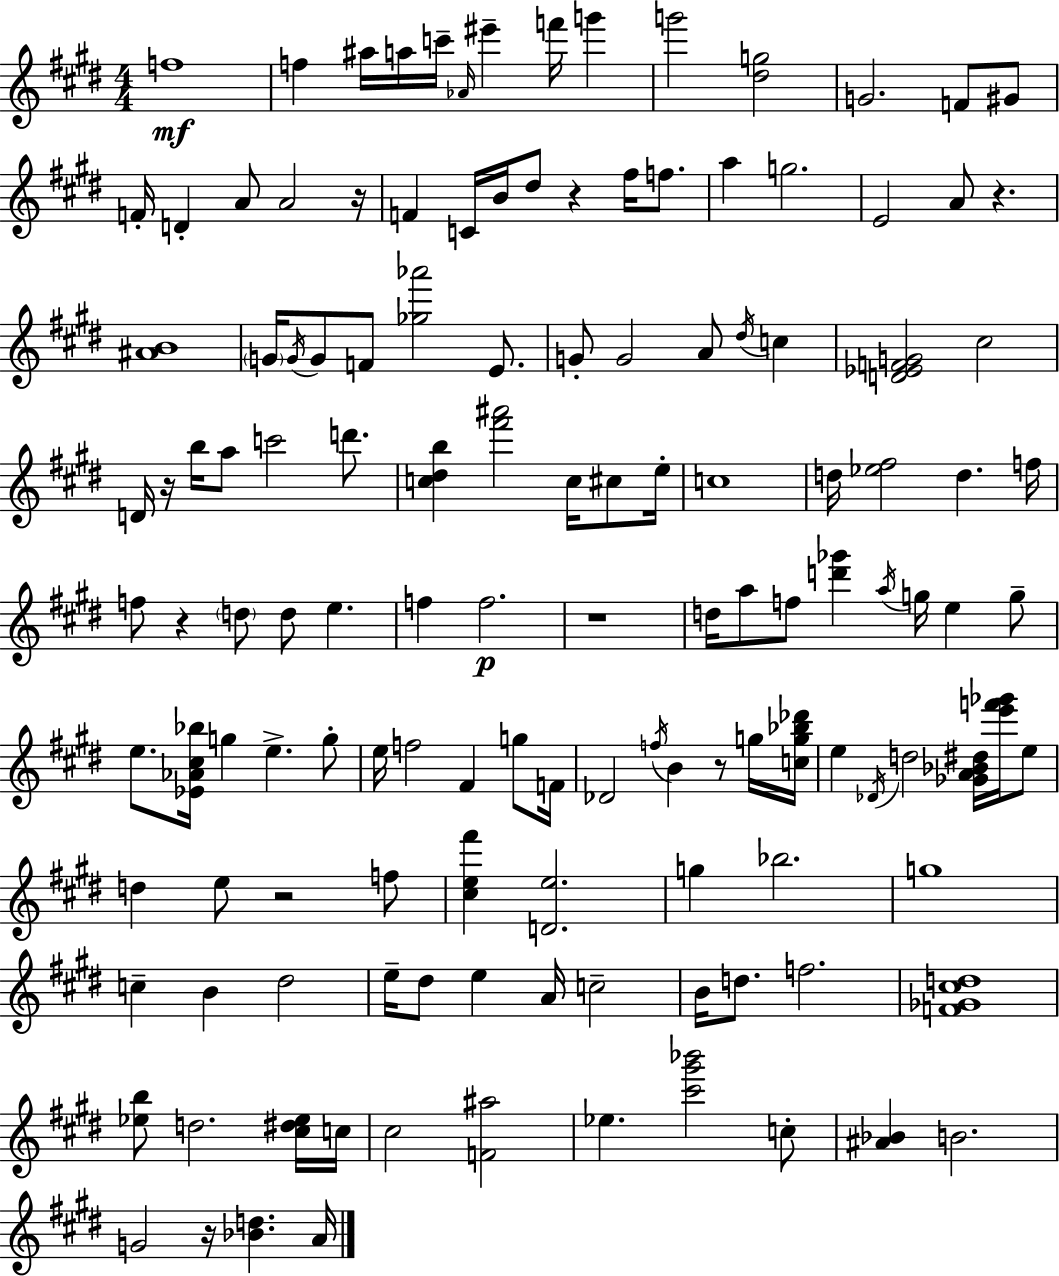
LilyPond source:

{
  \clef treble
  \numericTimeSignature
  \time 4/4
  \key e \major
  f''1\mf | f''4 ais''16 a''16 c'''16-- \grace { aes'16 } eis'''4-- f'''16 g'''4 | g'''2 <dis'' g''>2 | g'2. f'8 gis'8 | \break f'16-. d'4-. a'8 a'2 r16 | f'4 c'16 b'16 dis''8 r4 fis''16 f''8. | a''4 g''2. | e'2 a'8 r4. | \break <ais' b'>1 | \parenthesize g'16 \acciaccatura { g'16 } g'8 f'8 <ges'' aes'''>2 e'8. | g'8-. g'2 a'8 \acciaccatura { dis''16 } c''4 | <d' ees' f' g'>2 cis''2 | \break d'16 r16 b''16 a''8 c'''2 d'''8. | <c'' dis'' b''>4 <fis''' ais'''>2 c''16 cis''8 e''16-. | c''1 | d''16 <ees'' fis''>2 d''4. f''16 | \break f''8 r4 \parenthesize d''8 d''8 e''4. | f''4 f''2.\p | r1 | d''16 a''8 f''8 <d''' ges'''>4 \acciaccatura { a''16 } g''16 e''4 g''8-- | \break e''8. <ees' aes' cis'' bes''>16 g''4 e''4.-> g''8-. | e''16 f''2 fis'4 g''8 f'16 | des'2 \acciaccatura { f''16 } b'4 r8 g''16 <c'' g'' bes'' des'''>16 | e''4 \acciaccatura { des'16 } d''2 <ges' a' bes' dis''>16 <e''' f''' ges'''>16 e''8 | \break d''4 e''8 r2 f''8 | <cis'' e'' fis'''>4 <d' e''>2. | g''4 bes''2. | g''1 | \break c''4-- b'4 dis''2 | e''16-- dis''8 e''4 a'16 c''2-- | b'16 d''8. f''2. | <f' ges' cis'' d''>1 | \break <ees'' b''>8 d''2. <cis'' dis'' ees''>16 c''16 | cis''2 <f' ais''>2 | ees''4. <cis''' gis''' bes'''>2 c''8-. | <ais' bes'>4 b'2. | \break g'2 r16 <bes' d''>4. a'16 | \bar "|."
}